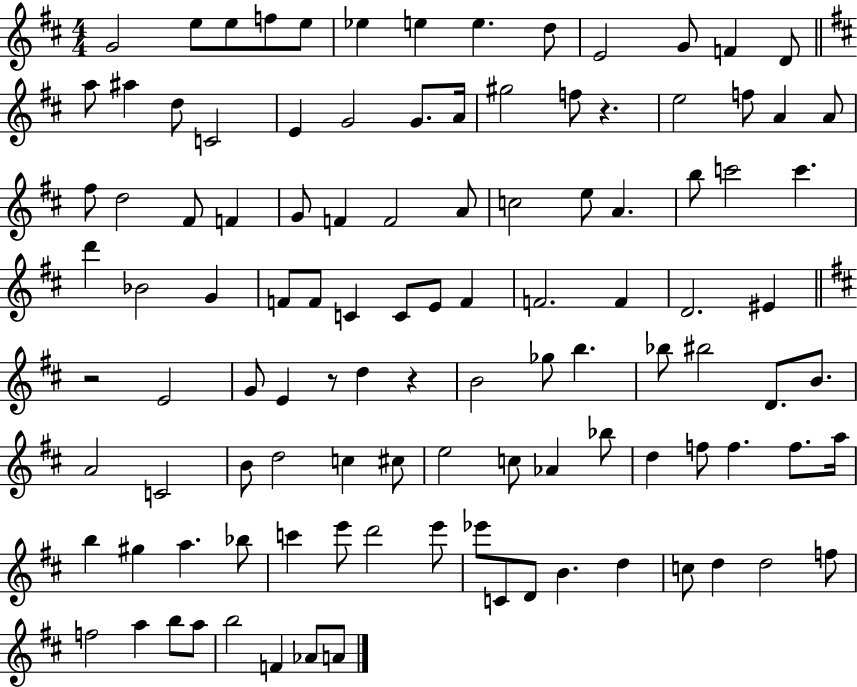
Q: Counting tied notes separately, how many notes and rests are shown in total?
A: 109